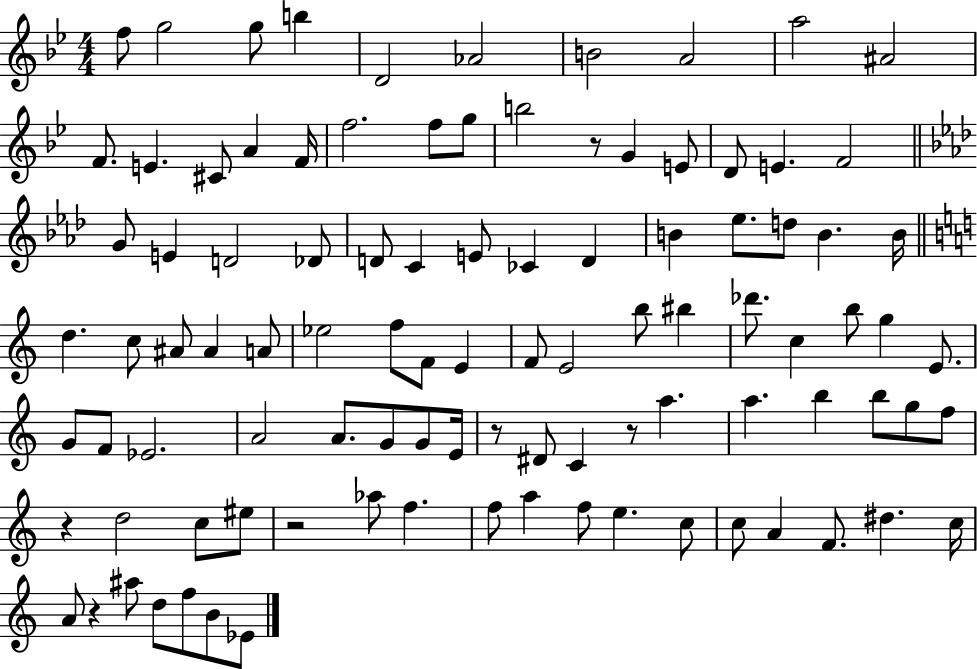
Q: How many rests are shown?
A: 6